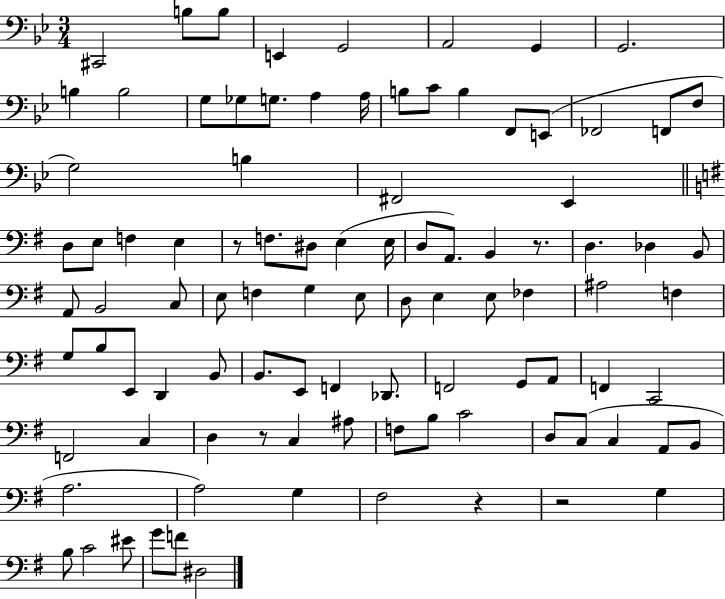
C#2/h B3/e B3/e E2/q G2/h A2/h G2/q G2/h. B3/q B3/h G3/e Gb3/e G3/e. A3/q A3/s B3/e C4/e B3/q F2/e E2/e Fb2/h F2/e F3/e G3/h B3/q F#2/h Eb2/q D3/e E3/e F3/q E3/q R/e F3/e. D#3/e E3/q E3/s D3/e A2/e. B2/q R/e. D3/q. Db3/q B2/e A2/e B2/h C3/e E3/e F3/q G3/q E3/e D3/e E3/q E3/e Fb3/q A#3/h F3/q G3/e B3/e E2/e D2/q B2/e B2/e. E2/e F2/q Db2/e. F2/h G2/e A2/e F2/q C2/h F2/h C3/q D3/q R/e C3/q A#3/e F3/e B3/e C4/h D3/e C3/e C3/q A2/e B2/e A3/h. A3/h G3/q F#3/h R/q R/h G3/q B3/e C4/h E#4/e G4/e F4/e D#3/h